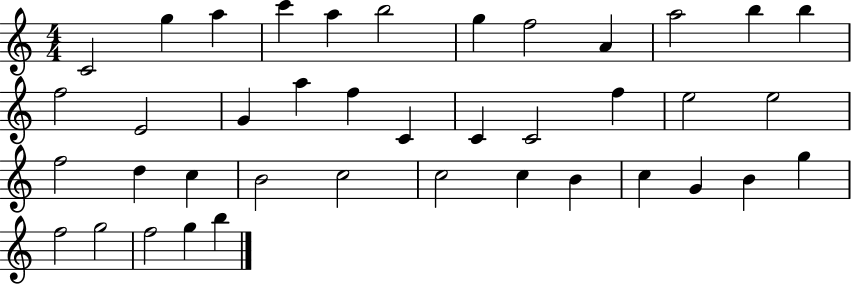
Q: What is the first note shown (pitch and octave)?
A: C4